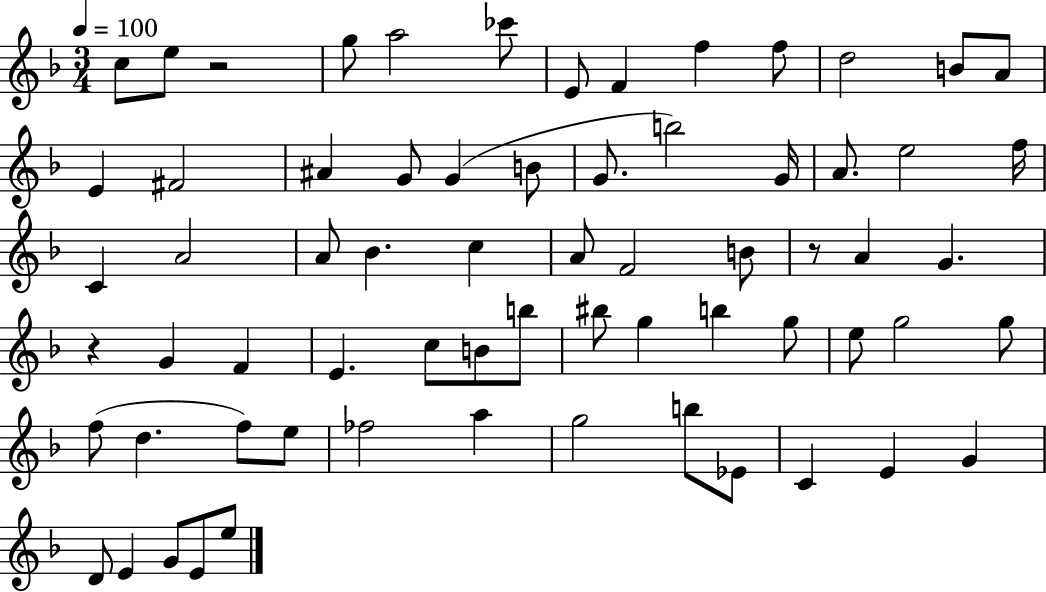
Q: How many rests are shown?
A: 3